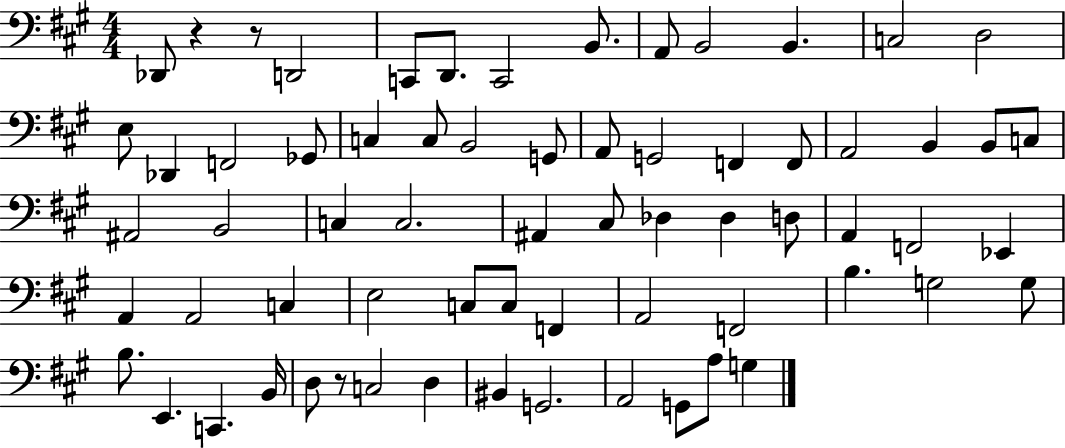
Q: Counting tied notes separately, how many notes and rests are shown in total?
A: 67